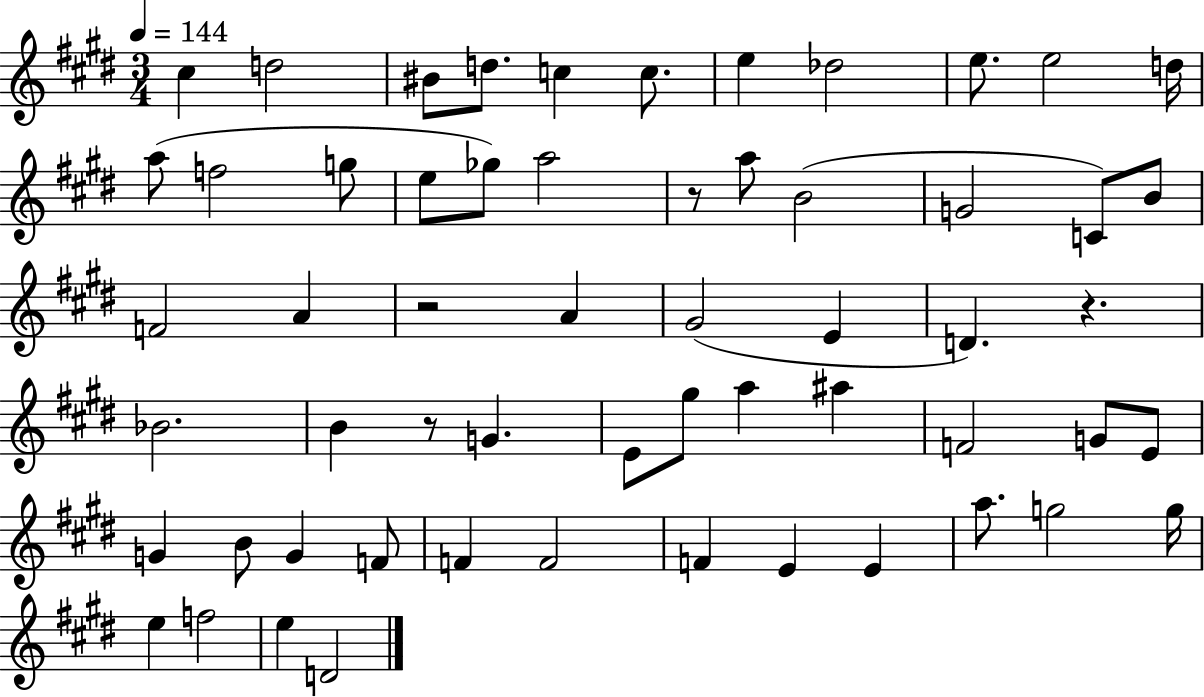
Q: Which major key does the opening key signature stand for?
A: E major